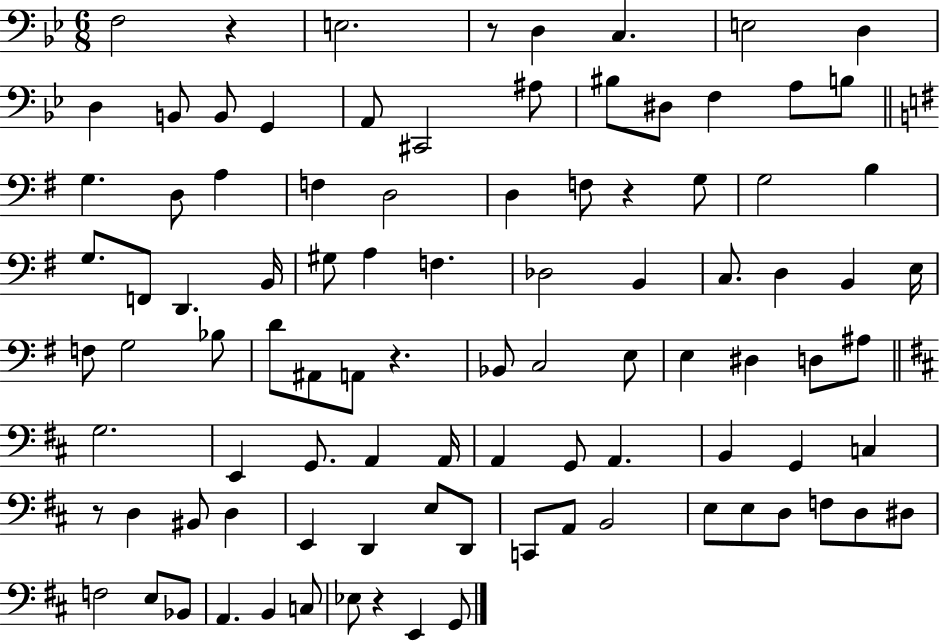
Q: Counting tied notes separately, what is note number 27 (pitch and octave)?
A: G3